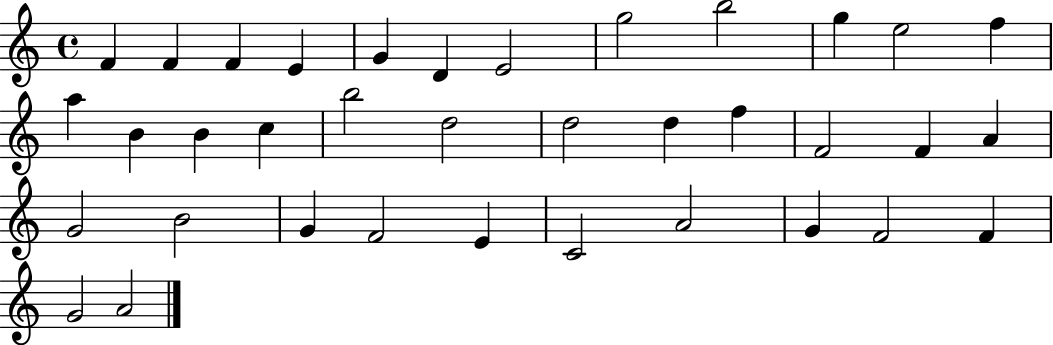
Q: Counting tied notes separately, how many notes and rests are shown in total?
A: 36